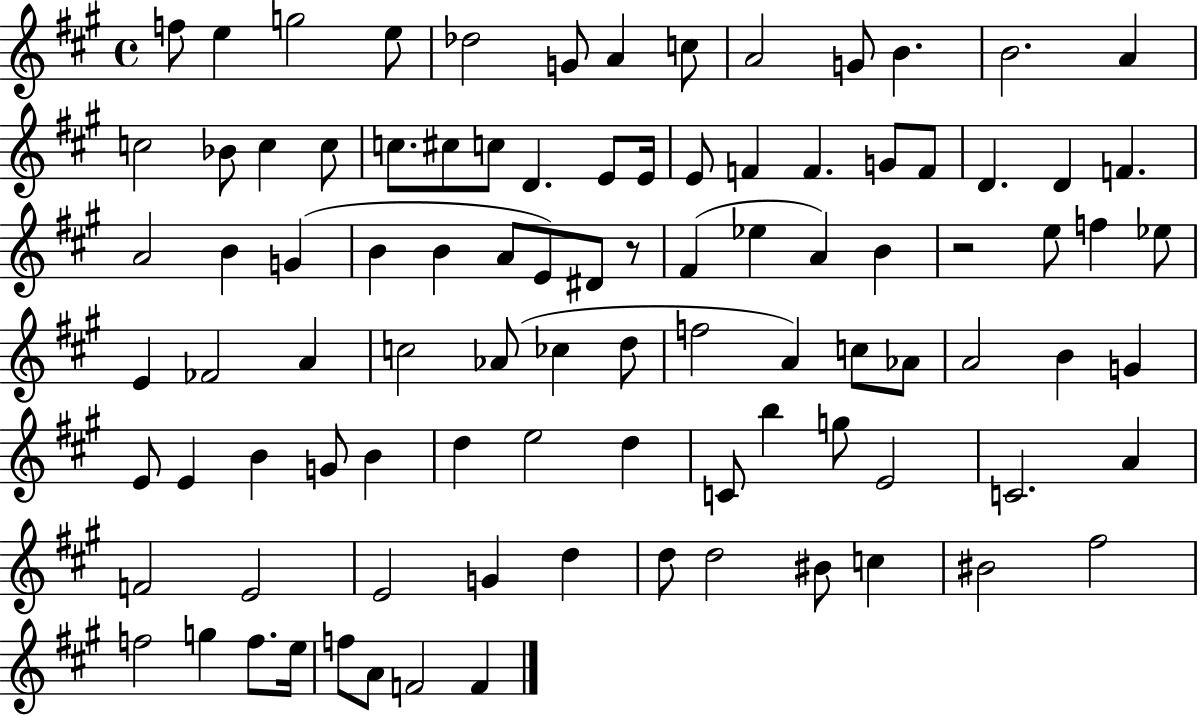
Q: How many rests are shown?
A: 2